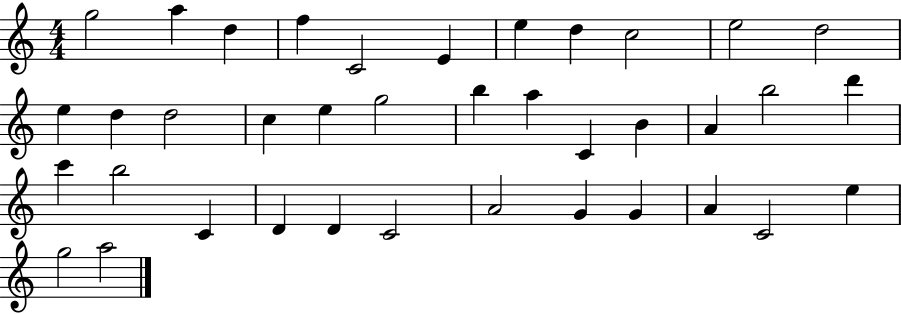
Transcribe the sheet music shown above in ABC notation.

X:1
T:
M:4/4
L:1/8
K:C
g4 a2 d2 | f2 C4 E2 | e2 d2 c4 | e4 d4 |
e2 d2 d4 | c2 e2 g4 | b2 a2 C2 B2 | A2 b4 d'2 |
c'2 b4 C2 | D2 D2 C4 | A4 G2 G2 | A2 C4 e2 |
g4 a4 |]